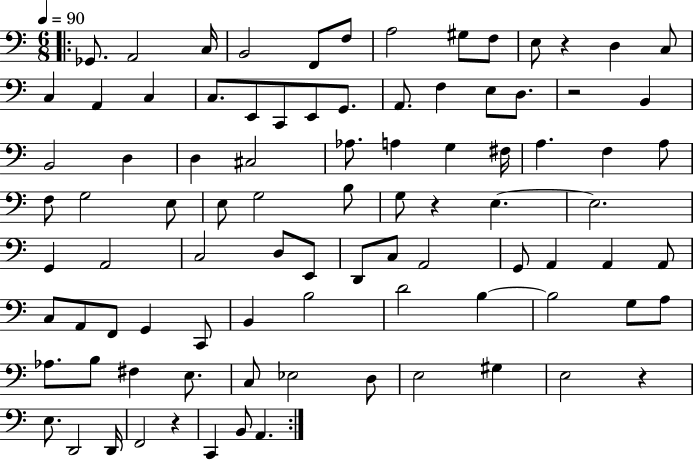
Gb2/e. A2/h C3/s B2/h F2/e F3/e A3/h G#3/e F3/e E3/e R/q D3/q C3/e C3/q A2/q C3/q C3/e. E2/e C2/e E2/e G2/e. A2/e. F3/q E3/e D3/e. R/h B2/q B2/h D3/q D3/q C#3/h Ab3/e. A3/q G3/q F#3/s A3/q. F3/q A3/e F3/e G3/h E3/e E3/e G3/h B3/e G3/e R/q E3/q. E3/h. G2/q A2/h C3/h D3/e E2/e D2/e C3/e A2/h G2/e A2/q A2/q A2/e C3/e A2/e F2/e G2/q C2/e B2/q B3/h D4/h B3/q B3/h G3/e A3/e Ab3/e. B3/e F#3/q E3/e. C3/e Eb3/h D3/e E3/h G#3/q E3/h R/q E3/e. D2/h D2/s F2/h R/q C2/q B2/e A2/q.